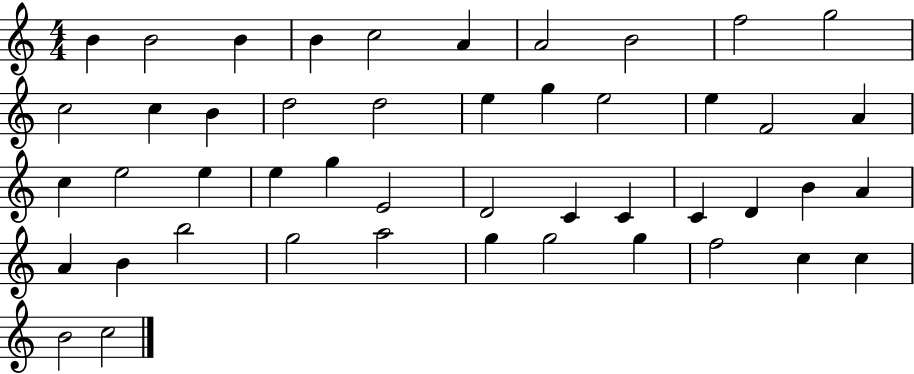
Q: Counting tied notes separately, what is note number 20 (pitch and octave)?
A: F4